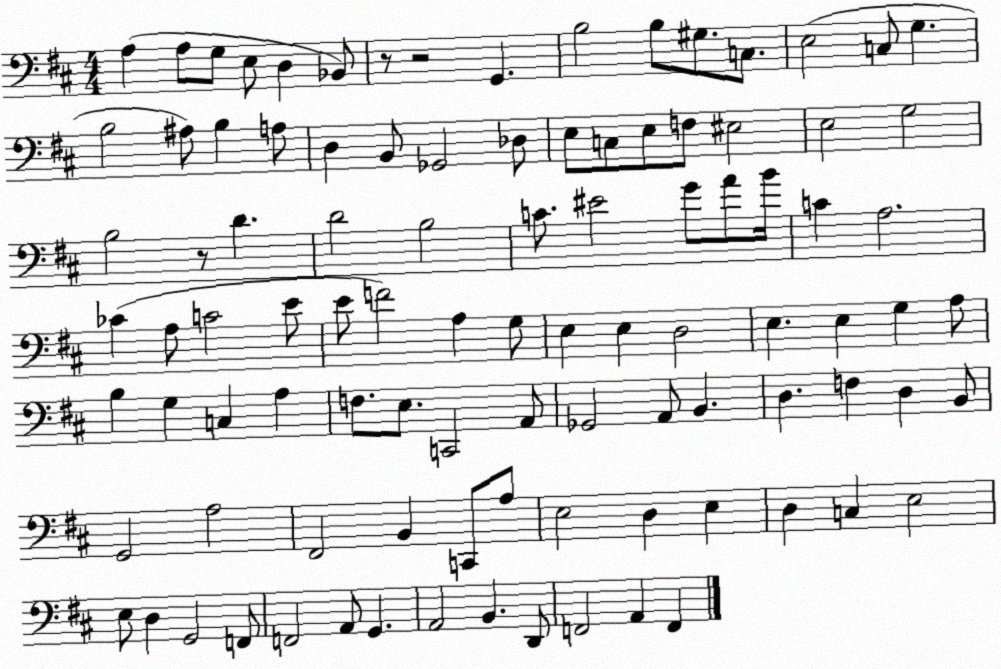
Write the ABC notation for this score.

X:1
T:
M:4/4
L:1/8
K:D clef=bass
(A,2 A, G, E, D,2 _B,,) | z z4 G,,3 | B,4 B, ^G,3/2 =C,3/2 | (E,4 =C, G,3 |
B,4 ^A,) B,2 =A, | D,2 B,, _G,,4 _D, | E, =C, E, =F, ^E,4 | E,4 G,4 |
B,4 z D3 | D4 B,4 | =C3/2 ^E4 G A B/2 | =C2 A,6 |
(_C2 A, =C4 E | E =F4) A,2 G, | E,2 E,2 D,4 | E,3 E,2 G,2 A, |
B,2 G,2 =C,2 A,2 | =F,3/2 E,3/2 =C,,4 A,, | _G,,4 A,, B,,3 | D,3 =F,2 D,2 B,, |
G,,4 A,4 | F,,4 B,,2 =C,, A, | E,4 D,2 E,2 | D,2 =C,2 E,4 |
E, D,2 G,,4 =F,, | =F,,4 A,, G,,3 | A,,4 B,,3 D,, | =F,,4 A,,2 =F,,2 |]